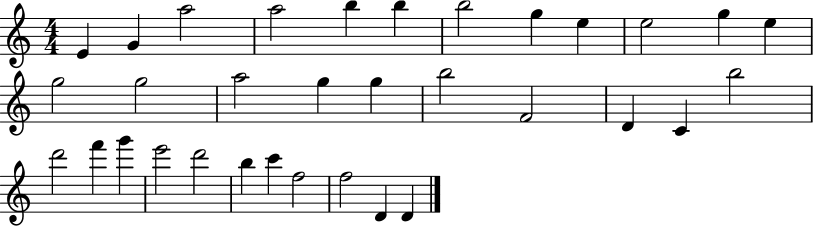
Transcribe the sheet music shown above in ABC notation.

X:1
T:
M:4/4
L:1/8
K:C
E2 G2 a4 | a4 b2 b2 | b4 g2 e2 | e4 g2 e2 |
g4 g4 | a4 g2 g2 | b4 F4 | D2 C2 b4 |
d'4 f'2 g'2 | e'4 d'4 | b2 c'2 f4 | f4 D2 D2 |]